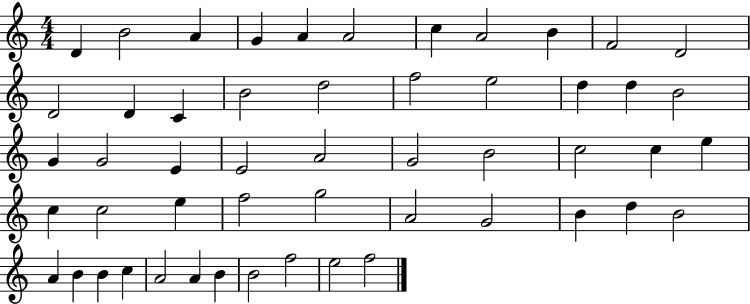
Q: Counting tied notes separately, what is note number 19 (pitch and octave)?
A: D5